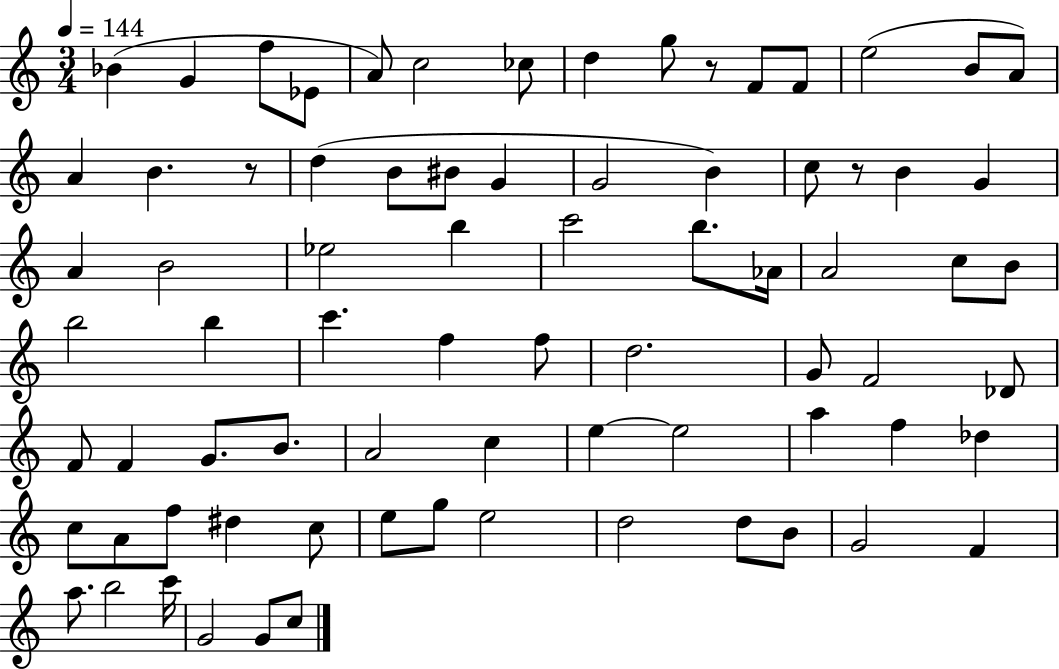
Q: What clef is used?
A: treble